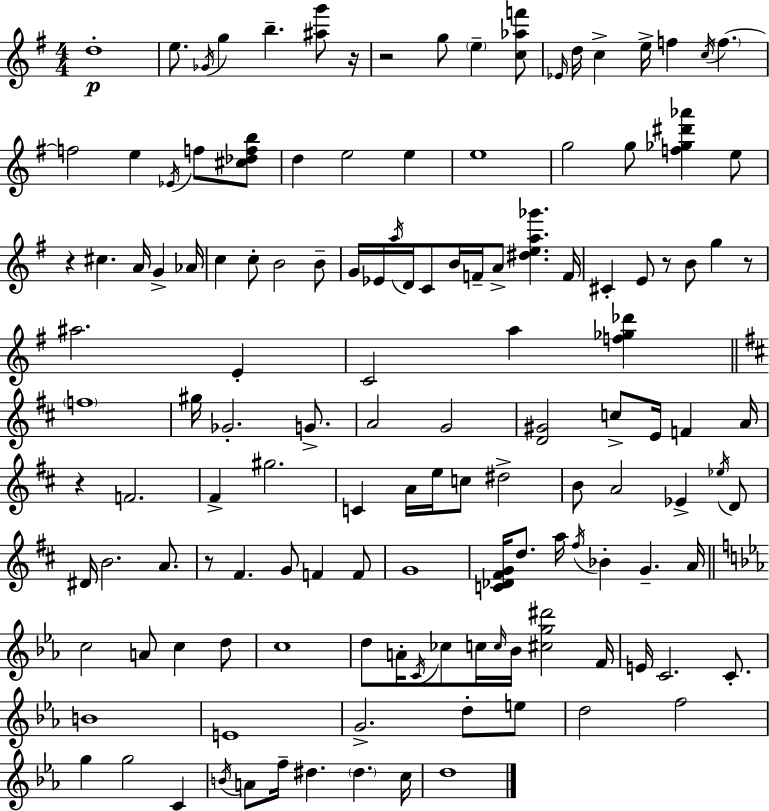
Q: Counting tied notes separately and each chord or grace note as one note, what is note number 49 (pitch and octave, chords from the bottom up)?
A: E4